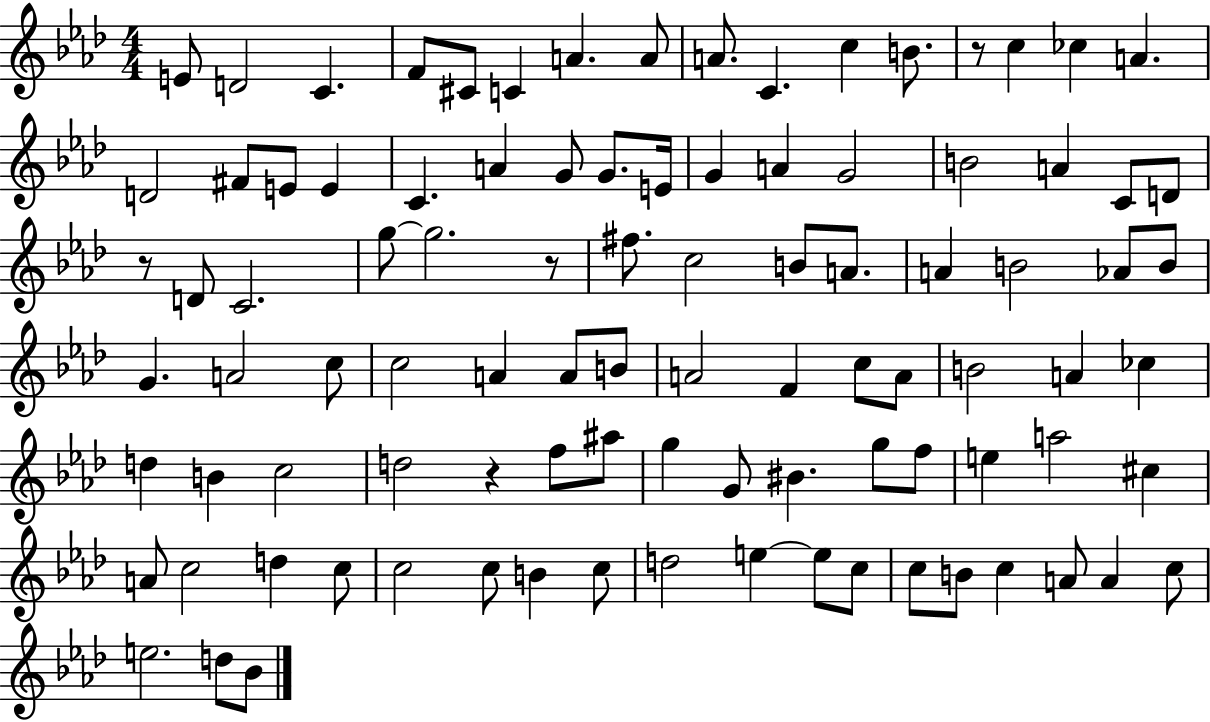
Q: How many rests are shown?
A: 4